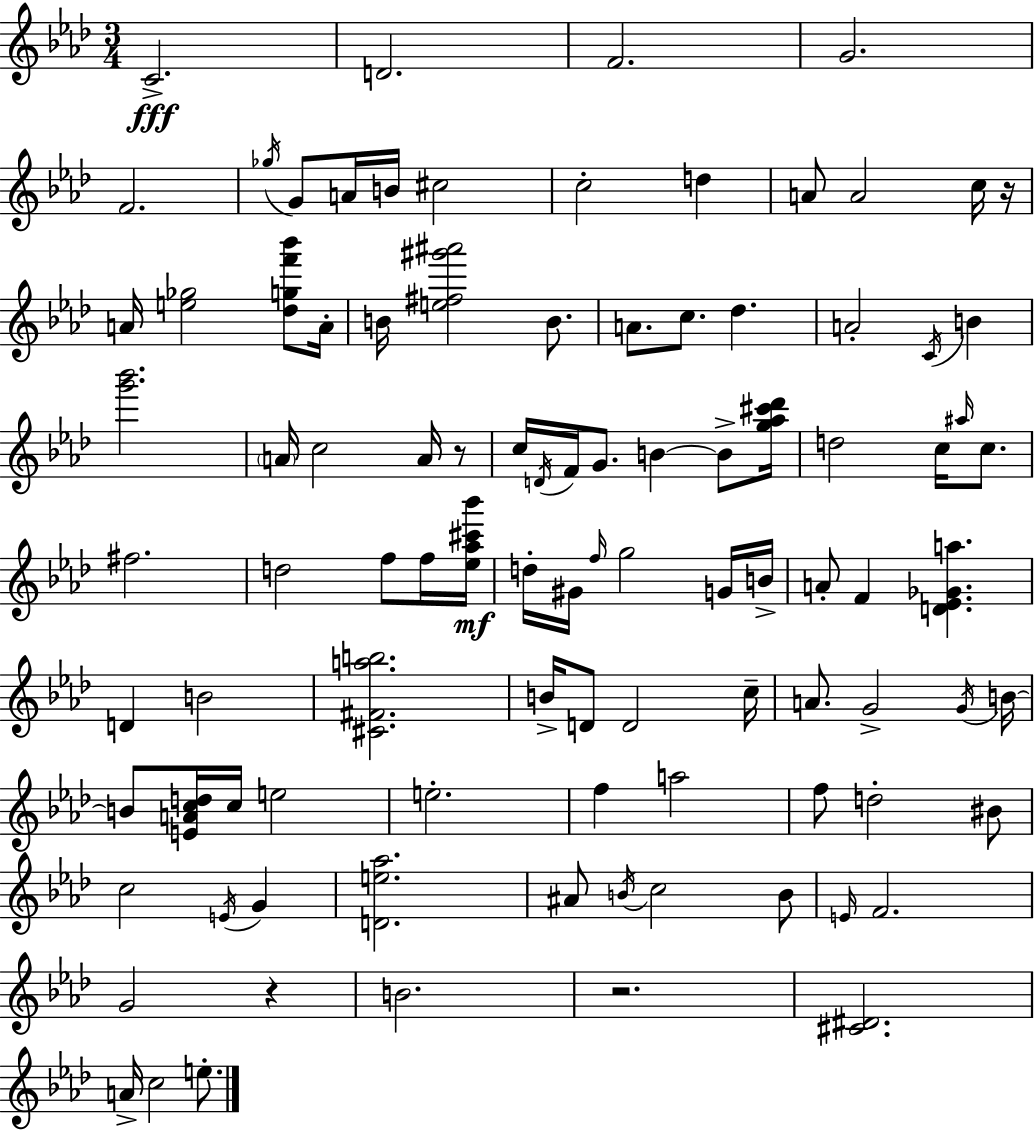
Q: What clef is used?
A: treble